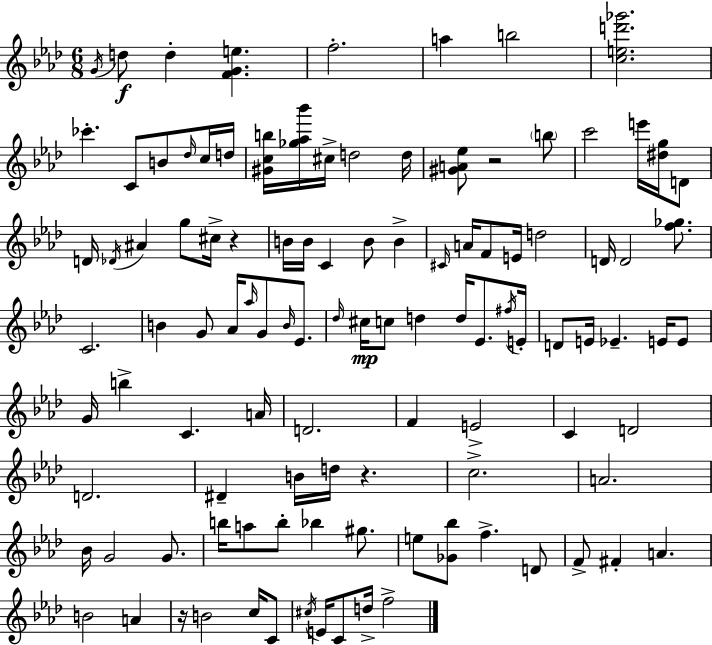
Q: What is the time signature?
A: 6/8